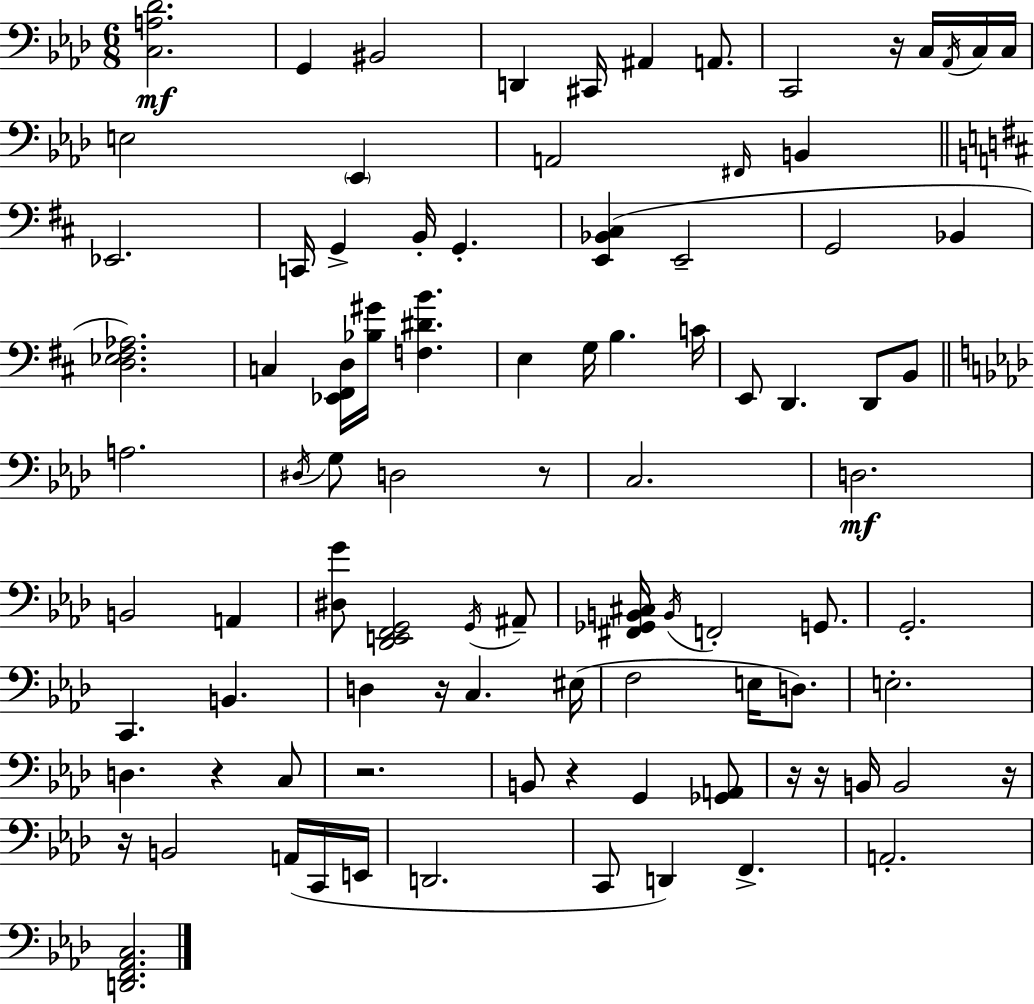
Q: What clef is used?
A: bass